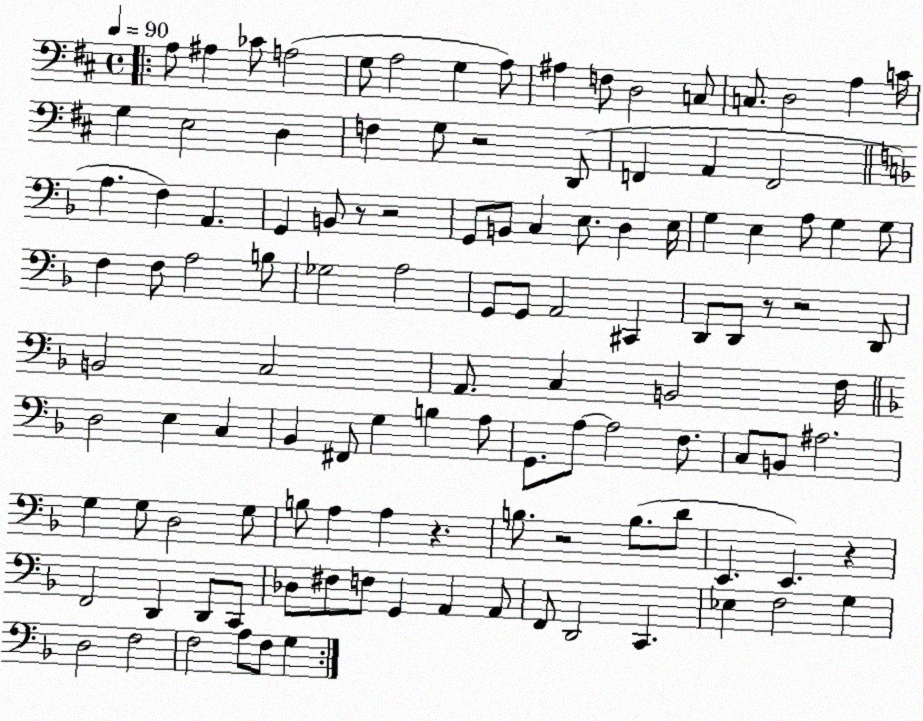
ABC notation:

X:1
T:
M:C
L:1/8
Q:1/4=90
K:D clef=bass
|: A, ^A,2 _C (=A,4 | G, A,4 G,2 A,) | ^A,2 =F, D,4 =C, | =C,3/2 D,4 A,2 =C/2 |
G,2 E,4 D,2 | =F,2 G, z4 (D,, | =F,,2 A,,2 =F,,4 ||
K:F clef=bass
A,3 F,2) A,,3 | G,,2 =B,, z z4 | G,, =B,, C,2 E,3/2 D,2 E,/2 | G,2 E,2 A, G,2 G, |
F,2 F, A,4 =B, | _G,4 A,4 | G,, G,, A,,4 ^C,,2 | D,, D,, z z4 D,, |
=B,,4 C,4 | A,,3/2 C,2 =B,,4 F,/2 ||
K:F clef=bass
D,4 E,2 C,2 | B,,2 ^F,, G,2 =B,2 A, | G,,3/2 A,- A,4 F,3/2 | C, =B,, ^A,6 |
G,2 G, D,4 G, | =B, A,2 A,2 z3 | =B,3/2 z4 (=B,3/2 D | E,,3 E,,3) z2 |
F,,4 D,,2 D,, C,, | _D, ^F, =F, G,,2 A,,2 A,, | F,, D,,4 C,,3 | _E,2 F,4 G,2 |
D,4 F,4 | F,4 A, F, G,2 :|